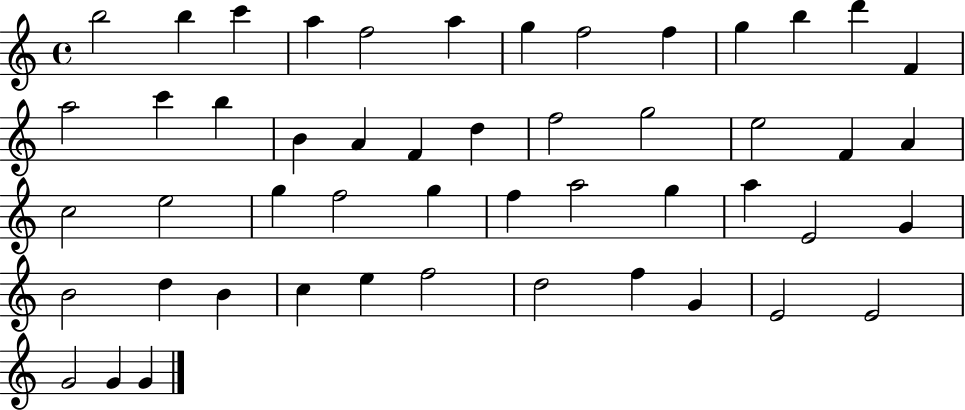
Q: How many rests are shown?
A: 0